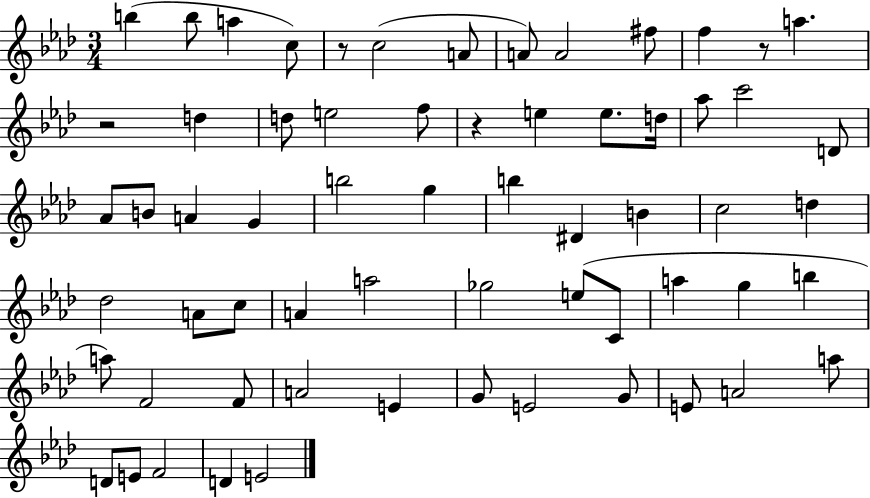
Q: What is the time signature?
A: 3/4